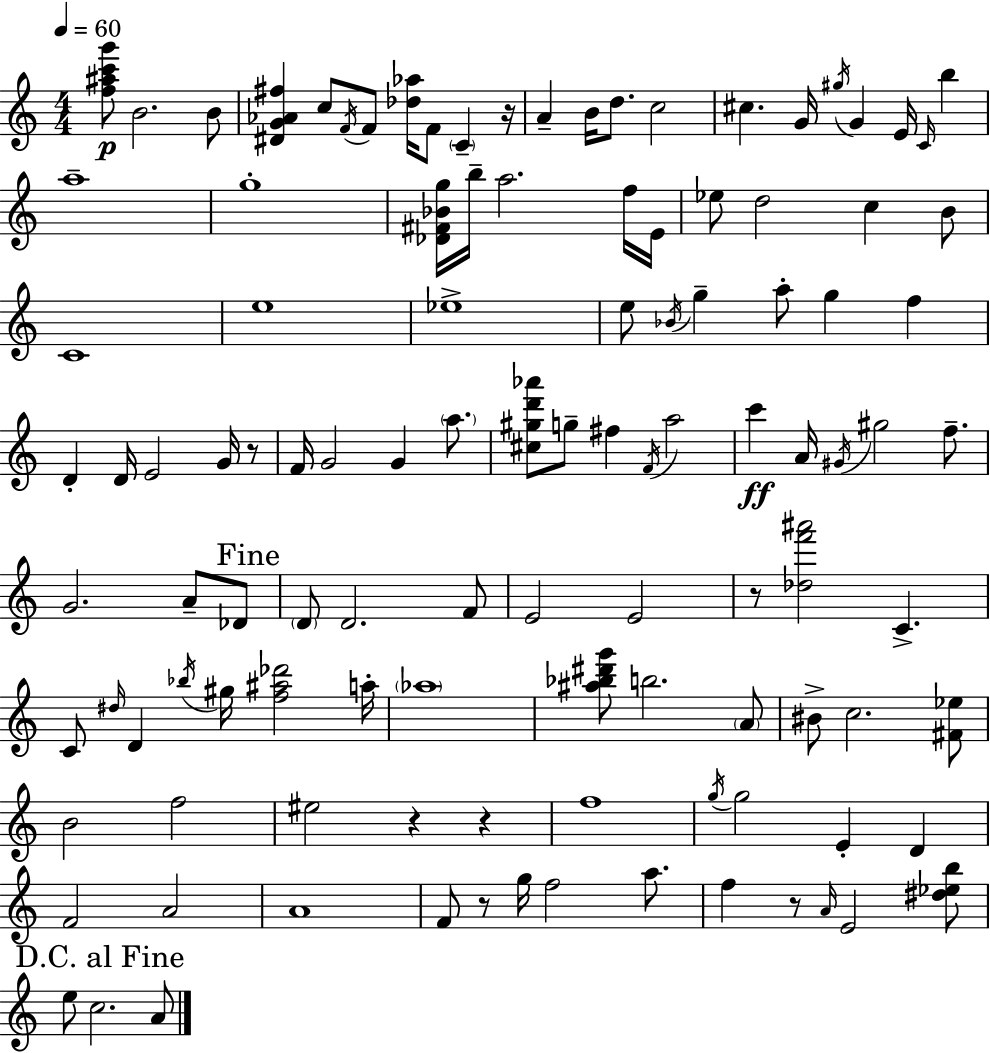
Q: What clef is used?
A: treble